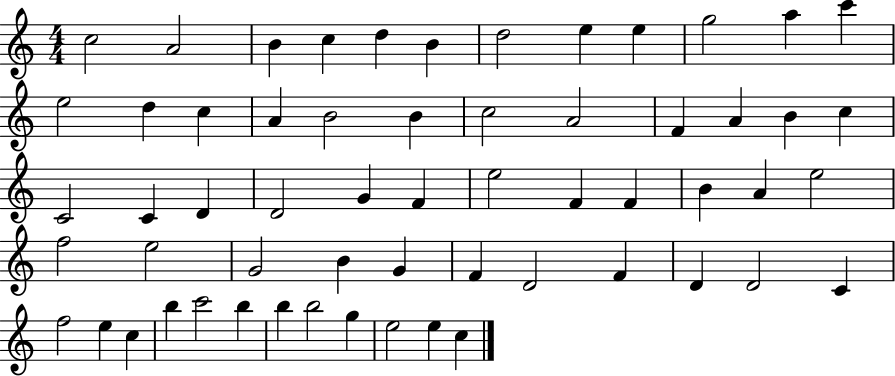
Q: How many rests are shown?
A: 0